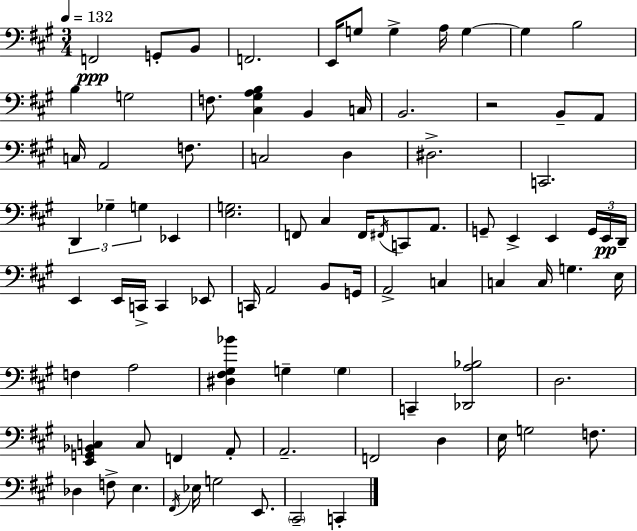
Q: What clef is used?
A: bass